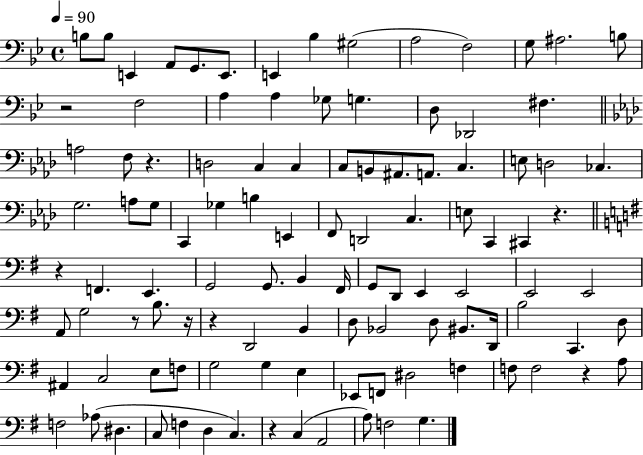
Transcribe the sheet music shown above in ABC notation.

X:1
T:
M:C
L:1/8
Q:1/4=90
K:Bb clef=bass
=B, =B, =E,,2 A,, G,,3/2 =E,,3/2 | =E,,2 B,2 (^G,4 | A,4 F,4) | G, ^A,6 =B, |
z4 F,4 | A,2 A,2 _G, =G,3 | D, _D,,4 ^F,3 ||
K:Fm clef=bass
=A,4 F, z3 | =D,4 C,2 C,2 | C, =B,, ^A,,3/2 =A,,3/2 C,3 | =E, =D,4 _C,3 |
G,6 =A, G, | C,,2 _G,2 =B,2 =E,,2 | F,, =D,,4 C,3 | =E, C,,2 ^C,,2 z3 ||
K:G clef=bass
z2 =F,,3 E,,3 | G,,4 G,,3/2 B,,2 F,,/2 | G,, D,, E,,2 E,,4 | E,,4 E,,4 |
A,, G,4 z B,3/2 z/2 | z2 D,,4 B,,2 | D, _B,,4 D, ^B,,3/2 D,,/2 | B,4 C,,3 D, |
^A,,2 C,4 E, =F, | G,4 G,2 E,2 | _E,, =F,, ^D,4 =F,2 | =F, =F,4 z2 A, |
=F,4 (_A, ^D,3 | C, =F,2 D,2 C,3) | z2 (C,2 A,,4 | A,) =F,4 G,3 |]